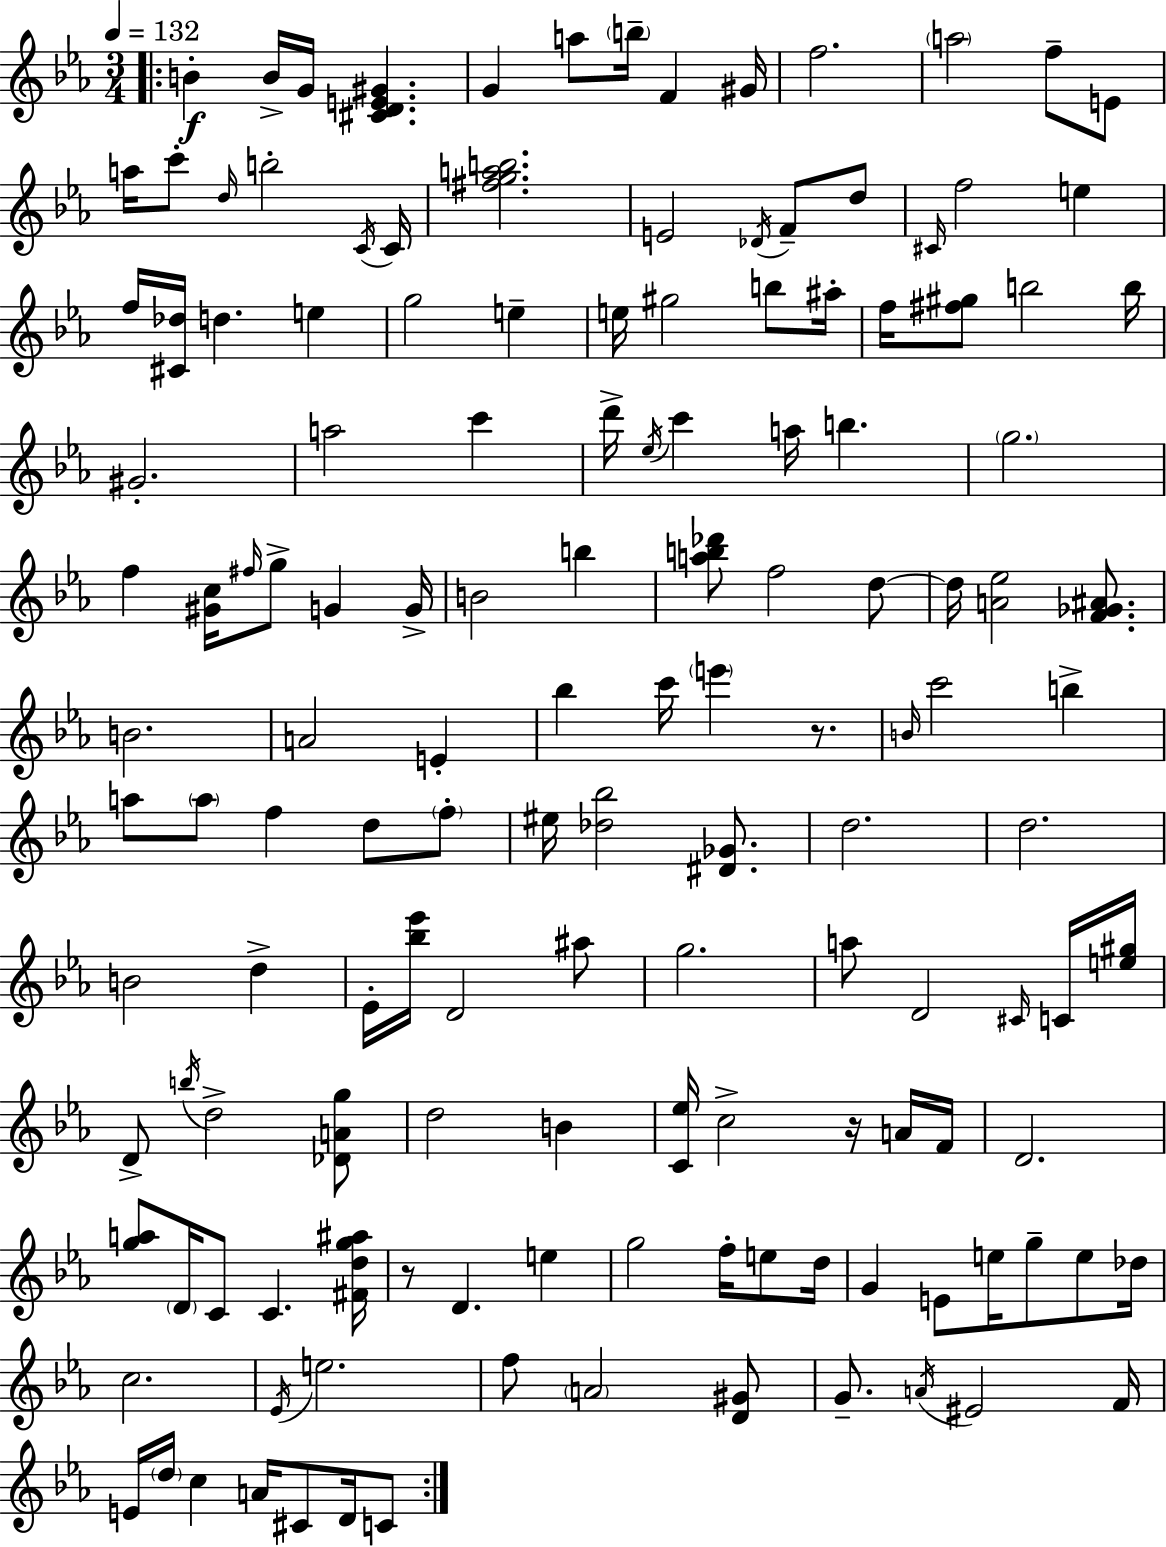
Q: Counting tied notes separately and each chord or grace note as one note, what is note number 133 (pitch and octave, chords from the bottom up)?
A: F4